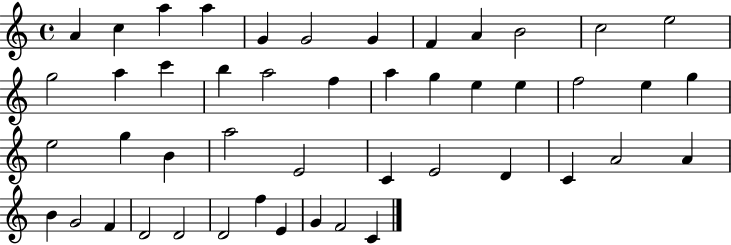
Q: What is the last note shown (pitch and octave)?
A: C4